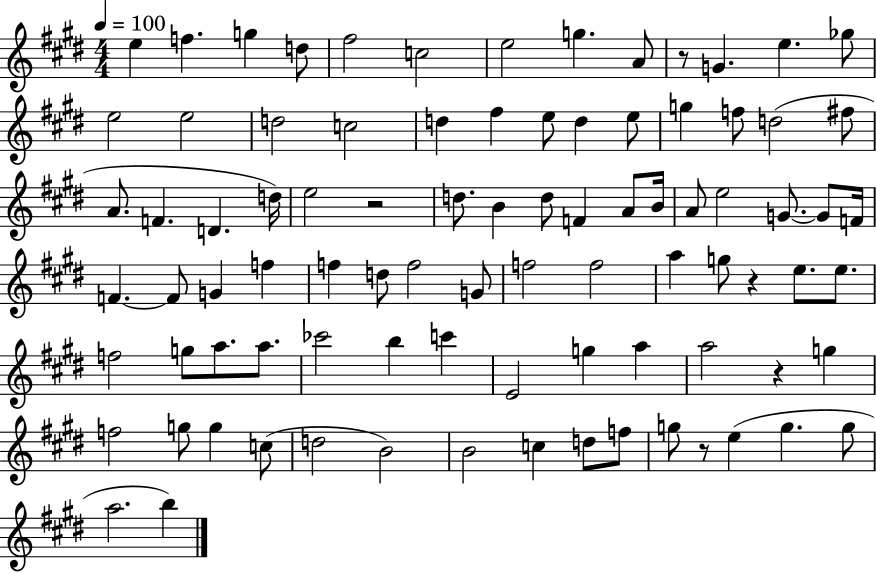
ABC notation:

X:1
T:
M:4/4
L:1/8
Q:1/4=100
K:E
e2 =f3 =g2 =d | f4 =c4 | e4 =g3 A | z =G3 e3 _g |
e4 e4 | =d4 =c4 | =d2 f2 e =d2 e | =g2 =f (=d4 ^f |
A3/2 =F3 =D3 =d/2) | e4 z4 | =d3/2 B2 =d =F2 A B/2 | A e4 =G3/2- =G =F/2 |
=F3- =F =G2 =f2 | =f2 =d =f4 =G | =f4 =f4 | a2 =g z2 e3/2 e3/2 |
=f4 =g a3/2 a3/2 | _c'4 b2 =c'2 | E4 =g2 a2 | a4 z2 =g2 |
=f4 =g =g2 (=c | =d4 B4) | B4 =c2 =d =f | =g z (e2 =g3 =g |
a6 b2) |]